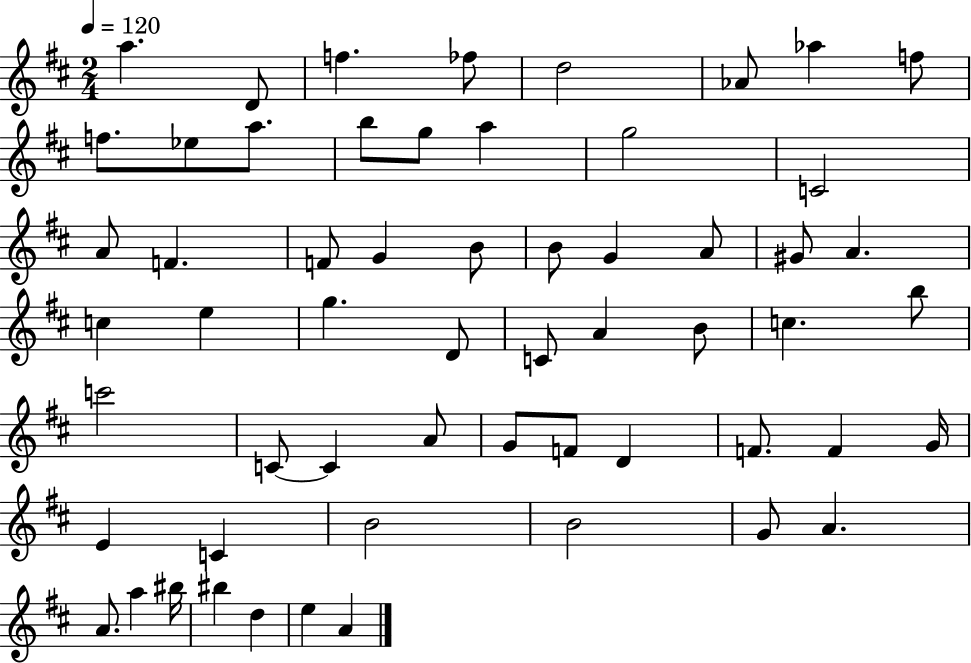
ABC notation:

X:1
T:
M:2/4
L:1/8
Q:1/4=120
K:D
a3 D | =f3 _f | d4 | _A _a2 =f |
=f3/2 _e a3/2 | b g a2 | g4 | =C4 |
A =F3 | =F G2 B | B G2 A | ^G A3 |
=c2 e2 | g3 D | =C A2 B | =c3 b |
=c'4 | =C- =C2 A | G =F D2 | =F3/2 =F2 G/2 |
E2 =C2 | B4 | B4 | G A3 |
A3/2 a2 ^b/2 | ^b2 d2 | e2 A2 |]